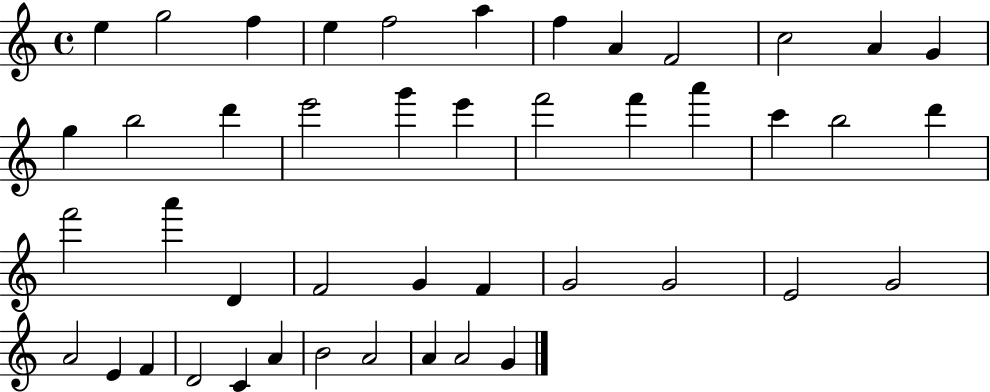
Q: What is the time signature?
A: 4/4